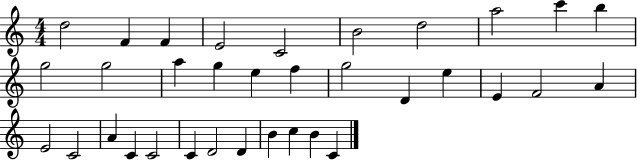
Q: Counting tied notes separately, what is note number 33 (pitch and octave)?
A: B4